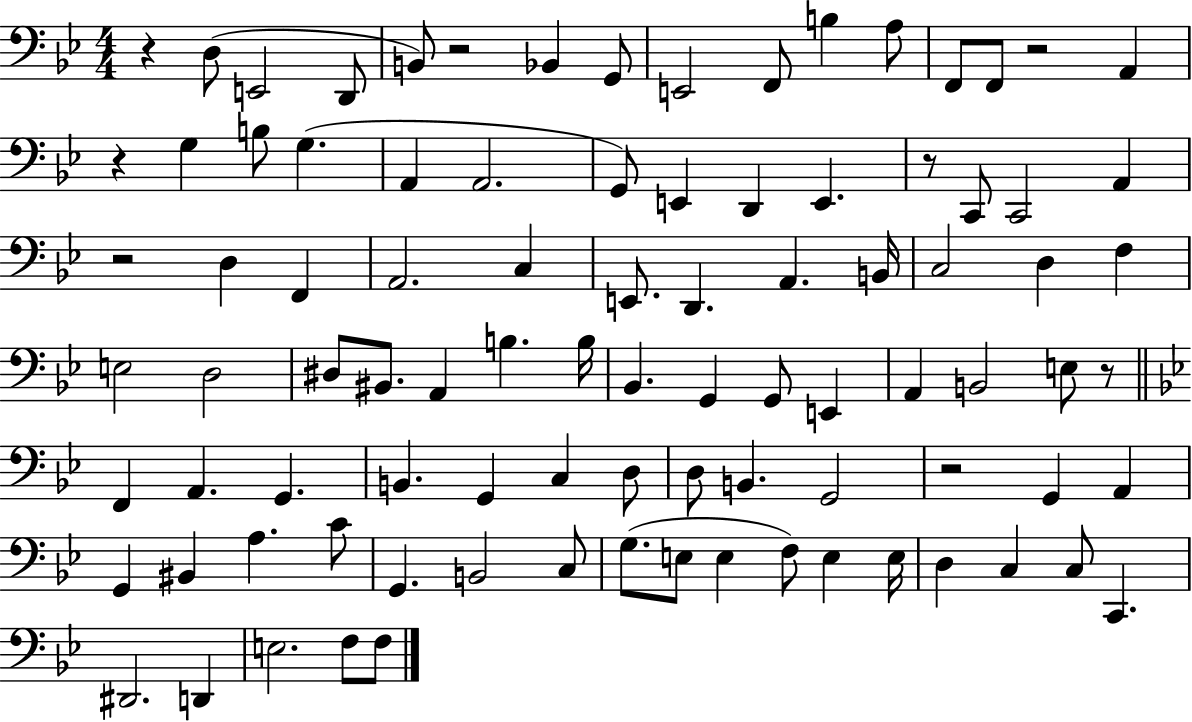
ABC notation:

X:1
T:
M:4/4
L:1/8
K:Bb clef=bass
z2 (D, =E,,4 D,, | =B,,) z4 _B,,2 G,, | =E,,4 F,, =B,2 A, | F,, F,, z4 A,,2 |
z2 G,2 =B, (G,3 | A,,2 A,,6 | G,,) =E,,2 D,,2 =E,,3 | z C,, C,,4 A,,2 |
z4 D,2 F,,2 | A,,6 C,2 | =E,,3/2 D,,3 A,,3 =B,,/2 | C,4 D,2 F,2 |
=E,4 D,4 | ^D, ^B,,3/2 A,,2 =B,3 =B,/2 | B,,3 G,,2 G,, =E,,2 | A,,2 =B,,4 =E, z ||
K:Bb clef=bass
F,,2 A,,3 G,,3 | =B,,3 G,,2 C,2 D, | D, =B,,3 G,,4 | z4 G,,2 A,,2 |
G,,2 ^B,,2 A,3 C | G,,3 =B,,4 C, | (G,3/2 =E, =E,2 F,) =E,2 =E,/2 | D,2 C,2 C, C,,3 |
^D,,6 =D,,2 | =E,6 F, F, |]